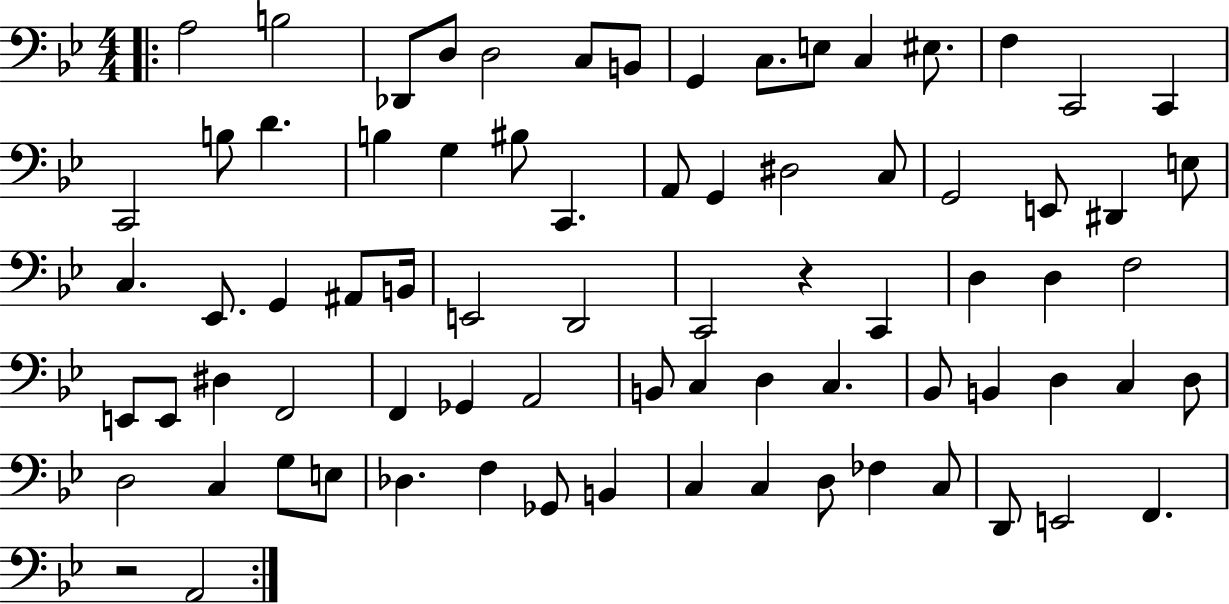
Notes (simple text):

A3/h B3/h Db2/e D3/e D3/h C3/e B2/e G2/q C3/e. E3/e C3/q E#3/e. F3/q C2/h C2/q C2/h B3/e D4/q. B3/q G3/q B#3/e C2/q. A2/e G2/q D#3/h C3/e G2/h E2/e D#2/q E3/e C3/q. Eb2/e. G2/q A#2/e B2/s E2/h D2/h C2/h R/q C2/q D3/q D3/q F3/h E2/e E2/e D#3/q F2/h F2/q Gb2/q A2/h B2/e C3/q D3/q C3/q. Bb2/e B2/q D3/q C3/q D3/e D3/h C3/q G3/e E3/e Db3/q. F3/q Gb2/e B2/q C3/q C3/q D3/e Fb3/q C3/e D2/e E2/h F2/q. R/h A2/h